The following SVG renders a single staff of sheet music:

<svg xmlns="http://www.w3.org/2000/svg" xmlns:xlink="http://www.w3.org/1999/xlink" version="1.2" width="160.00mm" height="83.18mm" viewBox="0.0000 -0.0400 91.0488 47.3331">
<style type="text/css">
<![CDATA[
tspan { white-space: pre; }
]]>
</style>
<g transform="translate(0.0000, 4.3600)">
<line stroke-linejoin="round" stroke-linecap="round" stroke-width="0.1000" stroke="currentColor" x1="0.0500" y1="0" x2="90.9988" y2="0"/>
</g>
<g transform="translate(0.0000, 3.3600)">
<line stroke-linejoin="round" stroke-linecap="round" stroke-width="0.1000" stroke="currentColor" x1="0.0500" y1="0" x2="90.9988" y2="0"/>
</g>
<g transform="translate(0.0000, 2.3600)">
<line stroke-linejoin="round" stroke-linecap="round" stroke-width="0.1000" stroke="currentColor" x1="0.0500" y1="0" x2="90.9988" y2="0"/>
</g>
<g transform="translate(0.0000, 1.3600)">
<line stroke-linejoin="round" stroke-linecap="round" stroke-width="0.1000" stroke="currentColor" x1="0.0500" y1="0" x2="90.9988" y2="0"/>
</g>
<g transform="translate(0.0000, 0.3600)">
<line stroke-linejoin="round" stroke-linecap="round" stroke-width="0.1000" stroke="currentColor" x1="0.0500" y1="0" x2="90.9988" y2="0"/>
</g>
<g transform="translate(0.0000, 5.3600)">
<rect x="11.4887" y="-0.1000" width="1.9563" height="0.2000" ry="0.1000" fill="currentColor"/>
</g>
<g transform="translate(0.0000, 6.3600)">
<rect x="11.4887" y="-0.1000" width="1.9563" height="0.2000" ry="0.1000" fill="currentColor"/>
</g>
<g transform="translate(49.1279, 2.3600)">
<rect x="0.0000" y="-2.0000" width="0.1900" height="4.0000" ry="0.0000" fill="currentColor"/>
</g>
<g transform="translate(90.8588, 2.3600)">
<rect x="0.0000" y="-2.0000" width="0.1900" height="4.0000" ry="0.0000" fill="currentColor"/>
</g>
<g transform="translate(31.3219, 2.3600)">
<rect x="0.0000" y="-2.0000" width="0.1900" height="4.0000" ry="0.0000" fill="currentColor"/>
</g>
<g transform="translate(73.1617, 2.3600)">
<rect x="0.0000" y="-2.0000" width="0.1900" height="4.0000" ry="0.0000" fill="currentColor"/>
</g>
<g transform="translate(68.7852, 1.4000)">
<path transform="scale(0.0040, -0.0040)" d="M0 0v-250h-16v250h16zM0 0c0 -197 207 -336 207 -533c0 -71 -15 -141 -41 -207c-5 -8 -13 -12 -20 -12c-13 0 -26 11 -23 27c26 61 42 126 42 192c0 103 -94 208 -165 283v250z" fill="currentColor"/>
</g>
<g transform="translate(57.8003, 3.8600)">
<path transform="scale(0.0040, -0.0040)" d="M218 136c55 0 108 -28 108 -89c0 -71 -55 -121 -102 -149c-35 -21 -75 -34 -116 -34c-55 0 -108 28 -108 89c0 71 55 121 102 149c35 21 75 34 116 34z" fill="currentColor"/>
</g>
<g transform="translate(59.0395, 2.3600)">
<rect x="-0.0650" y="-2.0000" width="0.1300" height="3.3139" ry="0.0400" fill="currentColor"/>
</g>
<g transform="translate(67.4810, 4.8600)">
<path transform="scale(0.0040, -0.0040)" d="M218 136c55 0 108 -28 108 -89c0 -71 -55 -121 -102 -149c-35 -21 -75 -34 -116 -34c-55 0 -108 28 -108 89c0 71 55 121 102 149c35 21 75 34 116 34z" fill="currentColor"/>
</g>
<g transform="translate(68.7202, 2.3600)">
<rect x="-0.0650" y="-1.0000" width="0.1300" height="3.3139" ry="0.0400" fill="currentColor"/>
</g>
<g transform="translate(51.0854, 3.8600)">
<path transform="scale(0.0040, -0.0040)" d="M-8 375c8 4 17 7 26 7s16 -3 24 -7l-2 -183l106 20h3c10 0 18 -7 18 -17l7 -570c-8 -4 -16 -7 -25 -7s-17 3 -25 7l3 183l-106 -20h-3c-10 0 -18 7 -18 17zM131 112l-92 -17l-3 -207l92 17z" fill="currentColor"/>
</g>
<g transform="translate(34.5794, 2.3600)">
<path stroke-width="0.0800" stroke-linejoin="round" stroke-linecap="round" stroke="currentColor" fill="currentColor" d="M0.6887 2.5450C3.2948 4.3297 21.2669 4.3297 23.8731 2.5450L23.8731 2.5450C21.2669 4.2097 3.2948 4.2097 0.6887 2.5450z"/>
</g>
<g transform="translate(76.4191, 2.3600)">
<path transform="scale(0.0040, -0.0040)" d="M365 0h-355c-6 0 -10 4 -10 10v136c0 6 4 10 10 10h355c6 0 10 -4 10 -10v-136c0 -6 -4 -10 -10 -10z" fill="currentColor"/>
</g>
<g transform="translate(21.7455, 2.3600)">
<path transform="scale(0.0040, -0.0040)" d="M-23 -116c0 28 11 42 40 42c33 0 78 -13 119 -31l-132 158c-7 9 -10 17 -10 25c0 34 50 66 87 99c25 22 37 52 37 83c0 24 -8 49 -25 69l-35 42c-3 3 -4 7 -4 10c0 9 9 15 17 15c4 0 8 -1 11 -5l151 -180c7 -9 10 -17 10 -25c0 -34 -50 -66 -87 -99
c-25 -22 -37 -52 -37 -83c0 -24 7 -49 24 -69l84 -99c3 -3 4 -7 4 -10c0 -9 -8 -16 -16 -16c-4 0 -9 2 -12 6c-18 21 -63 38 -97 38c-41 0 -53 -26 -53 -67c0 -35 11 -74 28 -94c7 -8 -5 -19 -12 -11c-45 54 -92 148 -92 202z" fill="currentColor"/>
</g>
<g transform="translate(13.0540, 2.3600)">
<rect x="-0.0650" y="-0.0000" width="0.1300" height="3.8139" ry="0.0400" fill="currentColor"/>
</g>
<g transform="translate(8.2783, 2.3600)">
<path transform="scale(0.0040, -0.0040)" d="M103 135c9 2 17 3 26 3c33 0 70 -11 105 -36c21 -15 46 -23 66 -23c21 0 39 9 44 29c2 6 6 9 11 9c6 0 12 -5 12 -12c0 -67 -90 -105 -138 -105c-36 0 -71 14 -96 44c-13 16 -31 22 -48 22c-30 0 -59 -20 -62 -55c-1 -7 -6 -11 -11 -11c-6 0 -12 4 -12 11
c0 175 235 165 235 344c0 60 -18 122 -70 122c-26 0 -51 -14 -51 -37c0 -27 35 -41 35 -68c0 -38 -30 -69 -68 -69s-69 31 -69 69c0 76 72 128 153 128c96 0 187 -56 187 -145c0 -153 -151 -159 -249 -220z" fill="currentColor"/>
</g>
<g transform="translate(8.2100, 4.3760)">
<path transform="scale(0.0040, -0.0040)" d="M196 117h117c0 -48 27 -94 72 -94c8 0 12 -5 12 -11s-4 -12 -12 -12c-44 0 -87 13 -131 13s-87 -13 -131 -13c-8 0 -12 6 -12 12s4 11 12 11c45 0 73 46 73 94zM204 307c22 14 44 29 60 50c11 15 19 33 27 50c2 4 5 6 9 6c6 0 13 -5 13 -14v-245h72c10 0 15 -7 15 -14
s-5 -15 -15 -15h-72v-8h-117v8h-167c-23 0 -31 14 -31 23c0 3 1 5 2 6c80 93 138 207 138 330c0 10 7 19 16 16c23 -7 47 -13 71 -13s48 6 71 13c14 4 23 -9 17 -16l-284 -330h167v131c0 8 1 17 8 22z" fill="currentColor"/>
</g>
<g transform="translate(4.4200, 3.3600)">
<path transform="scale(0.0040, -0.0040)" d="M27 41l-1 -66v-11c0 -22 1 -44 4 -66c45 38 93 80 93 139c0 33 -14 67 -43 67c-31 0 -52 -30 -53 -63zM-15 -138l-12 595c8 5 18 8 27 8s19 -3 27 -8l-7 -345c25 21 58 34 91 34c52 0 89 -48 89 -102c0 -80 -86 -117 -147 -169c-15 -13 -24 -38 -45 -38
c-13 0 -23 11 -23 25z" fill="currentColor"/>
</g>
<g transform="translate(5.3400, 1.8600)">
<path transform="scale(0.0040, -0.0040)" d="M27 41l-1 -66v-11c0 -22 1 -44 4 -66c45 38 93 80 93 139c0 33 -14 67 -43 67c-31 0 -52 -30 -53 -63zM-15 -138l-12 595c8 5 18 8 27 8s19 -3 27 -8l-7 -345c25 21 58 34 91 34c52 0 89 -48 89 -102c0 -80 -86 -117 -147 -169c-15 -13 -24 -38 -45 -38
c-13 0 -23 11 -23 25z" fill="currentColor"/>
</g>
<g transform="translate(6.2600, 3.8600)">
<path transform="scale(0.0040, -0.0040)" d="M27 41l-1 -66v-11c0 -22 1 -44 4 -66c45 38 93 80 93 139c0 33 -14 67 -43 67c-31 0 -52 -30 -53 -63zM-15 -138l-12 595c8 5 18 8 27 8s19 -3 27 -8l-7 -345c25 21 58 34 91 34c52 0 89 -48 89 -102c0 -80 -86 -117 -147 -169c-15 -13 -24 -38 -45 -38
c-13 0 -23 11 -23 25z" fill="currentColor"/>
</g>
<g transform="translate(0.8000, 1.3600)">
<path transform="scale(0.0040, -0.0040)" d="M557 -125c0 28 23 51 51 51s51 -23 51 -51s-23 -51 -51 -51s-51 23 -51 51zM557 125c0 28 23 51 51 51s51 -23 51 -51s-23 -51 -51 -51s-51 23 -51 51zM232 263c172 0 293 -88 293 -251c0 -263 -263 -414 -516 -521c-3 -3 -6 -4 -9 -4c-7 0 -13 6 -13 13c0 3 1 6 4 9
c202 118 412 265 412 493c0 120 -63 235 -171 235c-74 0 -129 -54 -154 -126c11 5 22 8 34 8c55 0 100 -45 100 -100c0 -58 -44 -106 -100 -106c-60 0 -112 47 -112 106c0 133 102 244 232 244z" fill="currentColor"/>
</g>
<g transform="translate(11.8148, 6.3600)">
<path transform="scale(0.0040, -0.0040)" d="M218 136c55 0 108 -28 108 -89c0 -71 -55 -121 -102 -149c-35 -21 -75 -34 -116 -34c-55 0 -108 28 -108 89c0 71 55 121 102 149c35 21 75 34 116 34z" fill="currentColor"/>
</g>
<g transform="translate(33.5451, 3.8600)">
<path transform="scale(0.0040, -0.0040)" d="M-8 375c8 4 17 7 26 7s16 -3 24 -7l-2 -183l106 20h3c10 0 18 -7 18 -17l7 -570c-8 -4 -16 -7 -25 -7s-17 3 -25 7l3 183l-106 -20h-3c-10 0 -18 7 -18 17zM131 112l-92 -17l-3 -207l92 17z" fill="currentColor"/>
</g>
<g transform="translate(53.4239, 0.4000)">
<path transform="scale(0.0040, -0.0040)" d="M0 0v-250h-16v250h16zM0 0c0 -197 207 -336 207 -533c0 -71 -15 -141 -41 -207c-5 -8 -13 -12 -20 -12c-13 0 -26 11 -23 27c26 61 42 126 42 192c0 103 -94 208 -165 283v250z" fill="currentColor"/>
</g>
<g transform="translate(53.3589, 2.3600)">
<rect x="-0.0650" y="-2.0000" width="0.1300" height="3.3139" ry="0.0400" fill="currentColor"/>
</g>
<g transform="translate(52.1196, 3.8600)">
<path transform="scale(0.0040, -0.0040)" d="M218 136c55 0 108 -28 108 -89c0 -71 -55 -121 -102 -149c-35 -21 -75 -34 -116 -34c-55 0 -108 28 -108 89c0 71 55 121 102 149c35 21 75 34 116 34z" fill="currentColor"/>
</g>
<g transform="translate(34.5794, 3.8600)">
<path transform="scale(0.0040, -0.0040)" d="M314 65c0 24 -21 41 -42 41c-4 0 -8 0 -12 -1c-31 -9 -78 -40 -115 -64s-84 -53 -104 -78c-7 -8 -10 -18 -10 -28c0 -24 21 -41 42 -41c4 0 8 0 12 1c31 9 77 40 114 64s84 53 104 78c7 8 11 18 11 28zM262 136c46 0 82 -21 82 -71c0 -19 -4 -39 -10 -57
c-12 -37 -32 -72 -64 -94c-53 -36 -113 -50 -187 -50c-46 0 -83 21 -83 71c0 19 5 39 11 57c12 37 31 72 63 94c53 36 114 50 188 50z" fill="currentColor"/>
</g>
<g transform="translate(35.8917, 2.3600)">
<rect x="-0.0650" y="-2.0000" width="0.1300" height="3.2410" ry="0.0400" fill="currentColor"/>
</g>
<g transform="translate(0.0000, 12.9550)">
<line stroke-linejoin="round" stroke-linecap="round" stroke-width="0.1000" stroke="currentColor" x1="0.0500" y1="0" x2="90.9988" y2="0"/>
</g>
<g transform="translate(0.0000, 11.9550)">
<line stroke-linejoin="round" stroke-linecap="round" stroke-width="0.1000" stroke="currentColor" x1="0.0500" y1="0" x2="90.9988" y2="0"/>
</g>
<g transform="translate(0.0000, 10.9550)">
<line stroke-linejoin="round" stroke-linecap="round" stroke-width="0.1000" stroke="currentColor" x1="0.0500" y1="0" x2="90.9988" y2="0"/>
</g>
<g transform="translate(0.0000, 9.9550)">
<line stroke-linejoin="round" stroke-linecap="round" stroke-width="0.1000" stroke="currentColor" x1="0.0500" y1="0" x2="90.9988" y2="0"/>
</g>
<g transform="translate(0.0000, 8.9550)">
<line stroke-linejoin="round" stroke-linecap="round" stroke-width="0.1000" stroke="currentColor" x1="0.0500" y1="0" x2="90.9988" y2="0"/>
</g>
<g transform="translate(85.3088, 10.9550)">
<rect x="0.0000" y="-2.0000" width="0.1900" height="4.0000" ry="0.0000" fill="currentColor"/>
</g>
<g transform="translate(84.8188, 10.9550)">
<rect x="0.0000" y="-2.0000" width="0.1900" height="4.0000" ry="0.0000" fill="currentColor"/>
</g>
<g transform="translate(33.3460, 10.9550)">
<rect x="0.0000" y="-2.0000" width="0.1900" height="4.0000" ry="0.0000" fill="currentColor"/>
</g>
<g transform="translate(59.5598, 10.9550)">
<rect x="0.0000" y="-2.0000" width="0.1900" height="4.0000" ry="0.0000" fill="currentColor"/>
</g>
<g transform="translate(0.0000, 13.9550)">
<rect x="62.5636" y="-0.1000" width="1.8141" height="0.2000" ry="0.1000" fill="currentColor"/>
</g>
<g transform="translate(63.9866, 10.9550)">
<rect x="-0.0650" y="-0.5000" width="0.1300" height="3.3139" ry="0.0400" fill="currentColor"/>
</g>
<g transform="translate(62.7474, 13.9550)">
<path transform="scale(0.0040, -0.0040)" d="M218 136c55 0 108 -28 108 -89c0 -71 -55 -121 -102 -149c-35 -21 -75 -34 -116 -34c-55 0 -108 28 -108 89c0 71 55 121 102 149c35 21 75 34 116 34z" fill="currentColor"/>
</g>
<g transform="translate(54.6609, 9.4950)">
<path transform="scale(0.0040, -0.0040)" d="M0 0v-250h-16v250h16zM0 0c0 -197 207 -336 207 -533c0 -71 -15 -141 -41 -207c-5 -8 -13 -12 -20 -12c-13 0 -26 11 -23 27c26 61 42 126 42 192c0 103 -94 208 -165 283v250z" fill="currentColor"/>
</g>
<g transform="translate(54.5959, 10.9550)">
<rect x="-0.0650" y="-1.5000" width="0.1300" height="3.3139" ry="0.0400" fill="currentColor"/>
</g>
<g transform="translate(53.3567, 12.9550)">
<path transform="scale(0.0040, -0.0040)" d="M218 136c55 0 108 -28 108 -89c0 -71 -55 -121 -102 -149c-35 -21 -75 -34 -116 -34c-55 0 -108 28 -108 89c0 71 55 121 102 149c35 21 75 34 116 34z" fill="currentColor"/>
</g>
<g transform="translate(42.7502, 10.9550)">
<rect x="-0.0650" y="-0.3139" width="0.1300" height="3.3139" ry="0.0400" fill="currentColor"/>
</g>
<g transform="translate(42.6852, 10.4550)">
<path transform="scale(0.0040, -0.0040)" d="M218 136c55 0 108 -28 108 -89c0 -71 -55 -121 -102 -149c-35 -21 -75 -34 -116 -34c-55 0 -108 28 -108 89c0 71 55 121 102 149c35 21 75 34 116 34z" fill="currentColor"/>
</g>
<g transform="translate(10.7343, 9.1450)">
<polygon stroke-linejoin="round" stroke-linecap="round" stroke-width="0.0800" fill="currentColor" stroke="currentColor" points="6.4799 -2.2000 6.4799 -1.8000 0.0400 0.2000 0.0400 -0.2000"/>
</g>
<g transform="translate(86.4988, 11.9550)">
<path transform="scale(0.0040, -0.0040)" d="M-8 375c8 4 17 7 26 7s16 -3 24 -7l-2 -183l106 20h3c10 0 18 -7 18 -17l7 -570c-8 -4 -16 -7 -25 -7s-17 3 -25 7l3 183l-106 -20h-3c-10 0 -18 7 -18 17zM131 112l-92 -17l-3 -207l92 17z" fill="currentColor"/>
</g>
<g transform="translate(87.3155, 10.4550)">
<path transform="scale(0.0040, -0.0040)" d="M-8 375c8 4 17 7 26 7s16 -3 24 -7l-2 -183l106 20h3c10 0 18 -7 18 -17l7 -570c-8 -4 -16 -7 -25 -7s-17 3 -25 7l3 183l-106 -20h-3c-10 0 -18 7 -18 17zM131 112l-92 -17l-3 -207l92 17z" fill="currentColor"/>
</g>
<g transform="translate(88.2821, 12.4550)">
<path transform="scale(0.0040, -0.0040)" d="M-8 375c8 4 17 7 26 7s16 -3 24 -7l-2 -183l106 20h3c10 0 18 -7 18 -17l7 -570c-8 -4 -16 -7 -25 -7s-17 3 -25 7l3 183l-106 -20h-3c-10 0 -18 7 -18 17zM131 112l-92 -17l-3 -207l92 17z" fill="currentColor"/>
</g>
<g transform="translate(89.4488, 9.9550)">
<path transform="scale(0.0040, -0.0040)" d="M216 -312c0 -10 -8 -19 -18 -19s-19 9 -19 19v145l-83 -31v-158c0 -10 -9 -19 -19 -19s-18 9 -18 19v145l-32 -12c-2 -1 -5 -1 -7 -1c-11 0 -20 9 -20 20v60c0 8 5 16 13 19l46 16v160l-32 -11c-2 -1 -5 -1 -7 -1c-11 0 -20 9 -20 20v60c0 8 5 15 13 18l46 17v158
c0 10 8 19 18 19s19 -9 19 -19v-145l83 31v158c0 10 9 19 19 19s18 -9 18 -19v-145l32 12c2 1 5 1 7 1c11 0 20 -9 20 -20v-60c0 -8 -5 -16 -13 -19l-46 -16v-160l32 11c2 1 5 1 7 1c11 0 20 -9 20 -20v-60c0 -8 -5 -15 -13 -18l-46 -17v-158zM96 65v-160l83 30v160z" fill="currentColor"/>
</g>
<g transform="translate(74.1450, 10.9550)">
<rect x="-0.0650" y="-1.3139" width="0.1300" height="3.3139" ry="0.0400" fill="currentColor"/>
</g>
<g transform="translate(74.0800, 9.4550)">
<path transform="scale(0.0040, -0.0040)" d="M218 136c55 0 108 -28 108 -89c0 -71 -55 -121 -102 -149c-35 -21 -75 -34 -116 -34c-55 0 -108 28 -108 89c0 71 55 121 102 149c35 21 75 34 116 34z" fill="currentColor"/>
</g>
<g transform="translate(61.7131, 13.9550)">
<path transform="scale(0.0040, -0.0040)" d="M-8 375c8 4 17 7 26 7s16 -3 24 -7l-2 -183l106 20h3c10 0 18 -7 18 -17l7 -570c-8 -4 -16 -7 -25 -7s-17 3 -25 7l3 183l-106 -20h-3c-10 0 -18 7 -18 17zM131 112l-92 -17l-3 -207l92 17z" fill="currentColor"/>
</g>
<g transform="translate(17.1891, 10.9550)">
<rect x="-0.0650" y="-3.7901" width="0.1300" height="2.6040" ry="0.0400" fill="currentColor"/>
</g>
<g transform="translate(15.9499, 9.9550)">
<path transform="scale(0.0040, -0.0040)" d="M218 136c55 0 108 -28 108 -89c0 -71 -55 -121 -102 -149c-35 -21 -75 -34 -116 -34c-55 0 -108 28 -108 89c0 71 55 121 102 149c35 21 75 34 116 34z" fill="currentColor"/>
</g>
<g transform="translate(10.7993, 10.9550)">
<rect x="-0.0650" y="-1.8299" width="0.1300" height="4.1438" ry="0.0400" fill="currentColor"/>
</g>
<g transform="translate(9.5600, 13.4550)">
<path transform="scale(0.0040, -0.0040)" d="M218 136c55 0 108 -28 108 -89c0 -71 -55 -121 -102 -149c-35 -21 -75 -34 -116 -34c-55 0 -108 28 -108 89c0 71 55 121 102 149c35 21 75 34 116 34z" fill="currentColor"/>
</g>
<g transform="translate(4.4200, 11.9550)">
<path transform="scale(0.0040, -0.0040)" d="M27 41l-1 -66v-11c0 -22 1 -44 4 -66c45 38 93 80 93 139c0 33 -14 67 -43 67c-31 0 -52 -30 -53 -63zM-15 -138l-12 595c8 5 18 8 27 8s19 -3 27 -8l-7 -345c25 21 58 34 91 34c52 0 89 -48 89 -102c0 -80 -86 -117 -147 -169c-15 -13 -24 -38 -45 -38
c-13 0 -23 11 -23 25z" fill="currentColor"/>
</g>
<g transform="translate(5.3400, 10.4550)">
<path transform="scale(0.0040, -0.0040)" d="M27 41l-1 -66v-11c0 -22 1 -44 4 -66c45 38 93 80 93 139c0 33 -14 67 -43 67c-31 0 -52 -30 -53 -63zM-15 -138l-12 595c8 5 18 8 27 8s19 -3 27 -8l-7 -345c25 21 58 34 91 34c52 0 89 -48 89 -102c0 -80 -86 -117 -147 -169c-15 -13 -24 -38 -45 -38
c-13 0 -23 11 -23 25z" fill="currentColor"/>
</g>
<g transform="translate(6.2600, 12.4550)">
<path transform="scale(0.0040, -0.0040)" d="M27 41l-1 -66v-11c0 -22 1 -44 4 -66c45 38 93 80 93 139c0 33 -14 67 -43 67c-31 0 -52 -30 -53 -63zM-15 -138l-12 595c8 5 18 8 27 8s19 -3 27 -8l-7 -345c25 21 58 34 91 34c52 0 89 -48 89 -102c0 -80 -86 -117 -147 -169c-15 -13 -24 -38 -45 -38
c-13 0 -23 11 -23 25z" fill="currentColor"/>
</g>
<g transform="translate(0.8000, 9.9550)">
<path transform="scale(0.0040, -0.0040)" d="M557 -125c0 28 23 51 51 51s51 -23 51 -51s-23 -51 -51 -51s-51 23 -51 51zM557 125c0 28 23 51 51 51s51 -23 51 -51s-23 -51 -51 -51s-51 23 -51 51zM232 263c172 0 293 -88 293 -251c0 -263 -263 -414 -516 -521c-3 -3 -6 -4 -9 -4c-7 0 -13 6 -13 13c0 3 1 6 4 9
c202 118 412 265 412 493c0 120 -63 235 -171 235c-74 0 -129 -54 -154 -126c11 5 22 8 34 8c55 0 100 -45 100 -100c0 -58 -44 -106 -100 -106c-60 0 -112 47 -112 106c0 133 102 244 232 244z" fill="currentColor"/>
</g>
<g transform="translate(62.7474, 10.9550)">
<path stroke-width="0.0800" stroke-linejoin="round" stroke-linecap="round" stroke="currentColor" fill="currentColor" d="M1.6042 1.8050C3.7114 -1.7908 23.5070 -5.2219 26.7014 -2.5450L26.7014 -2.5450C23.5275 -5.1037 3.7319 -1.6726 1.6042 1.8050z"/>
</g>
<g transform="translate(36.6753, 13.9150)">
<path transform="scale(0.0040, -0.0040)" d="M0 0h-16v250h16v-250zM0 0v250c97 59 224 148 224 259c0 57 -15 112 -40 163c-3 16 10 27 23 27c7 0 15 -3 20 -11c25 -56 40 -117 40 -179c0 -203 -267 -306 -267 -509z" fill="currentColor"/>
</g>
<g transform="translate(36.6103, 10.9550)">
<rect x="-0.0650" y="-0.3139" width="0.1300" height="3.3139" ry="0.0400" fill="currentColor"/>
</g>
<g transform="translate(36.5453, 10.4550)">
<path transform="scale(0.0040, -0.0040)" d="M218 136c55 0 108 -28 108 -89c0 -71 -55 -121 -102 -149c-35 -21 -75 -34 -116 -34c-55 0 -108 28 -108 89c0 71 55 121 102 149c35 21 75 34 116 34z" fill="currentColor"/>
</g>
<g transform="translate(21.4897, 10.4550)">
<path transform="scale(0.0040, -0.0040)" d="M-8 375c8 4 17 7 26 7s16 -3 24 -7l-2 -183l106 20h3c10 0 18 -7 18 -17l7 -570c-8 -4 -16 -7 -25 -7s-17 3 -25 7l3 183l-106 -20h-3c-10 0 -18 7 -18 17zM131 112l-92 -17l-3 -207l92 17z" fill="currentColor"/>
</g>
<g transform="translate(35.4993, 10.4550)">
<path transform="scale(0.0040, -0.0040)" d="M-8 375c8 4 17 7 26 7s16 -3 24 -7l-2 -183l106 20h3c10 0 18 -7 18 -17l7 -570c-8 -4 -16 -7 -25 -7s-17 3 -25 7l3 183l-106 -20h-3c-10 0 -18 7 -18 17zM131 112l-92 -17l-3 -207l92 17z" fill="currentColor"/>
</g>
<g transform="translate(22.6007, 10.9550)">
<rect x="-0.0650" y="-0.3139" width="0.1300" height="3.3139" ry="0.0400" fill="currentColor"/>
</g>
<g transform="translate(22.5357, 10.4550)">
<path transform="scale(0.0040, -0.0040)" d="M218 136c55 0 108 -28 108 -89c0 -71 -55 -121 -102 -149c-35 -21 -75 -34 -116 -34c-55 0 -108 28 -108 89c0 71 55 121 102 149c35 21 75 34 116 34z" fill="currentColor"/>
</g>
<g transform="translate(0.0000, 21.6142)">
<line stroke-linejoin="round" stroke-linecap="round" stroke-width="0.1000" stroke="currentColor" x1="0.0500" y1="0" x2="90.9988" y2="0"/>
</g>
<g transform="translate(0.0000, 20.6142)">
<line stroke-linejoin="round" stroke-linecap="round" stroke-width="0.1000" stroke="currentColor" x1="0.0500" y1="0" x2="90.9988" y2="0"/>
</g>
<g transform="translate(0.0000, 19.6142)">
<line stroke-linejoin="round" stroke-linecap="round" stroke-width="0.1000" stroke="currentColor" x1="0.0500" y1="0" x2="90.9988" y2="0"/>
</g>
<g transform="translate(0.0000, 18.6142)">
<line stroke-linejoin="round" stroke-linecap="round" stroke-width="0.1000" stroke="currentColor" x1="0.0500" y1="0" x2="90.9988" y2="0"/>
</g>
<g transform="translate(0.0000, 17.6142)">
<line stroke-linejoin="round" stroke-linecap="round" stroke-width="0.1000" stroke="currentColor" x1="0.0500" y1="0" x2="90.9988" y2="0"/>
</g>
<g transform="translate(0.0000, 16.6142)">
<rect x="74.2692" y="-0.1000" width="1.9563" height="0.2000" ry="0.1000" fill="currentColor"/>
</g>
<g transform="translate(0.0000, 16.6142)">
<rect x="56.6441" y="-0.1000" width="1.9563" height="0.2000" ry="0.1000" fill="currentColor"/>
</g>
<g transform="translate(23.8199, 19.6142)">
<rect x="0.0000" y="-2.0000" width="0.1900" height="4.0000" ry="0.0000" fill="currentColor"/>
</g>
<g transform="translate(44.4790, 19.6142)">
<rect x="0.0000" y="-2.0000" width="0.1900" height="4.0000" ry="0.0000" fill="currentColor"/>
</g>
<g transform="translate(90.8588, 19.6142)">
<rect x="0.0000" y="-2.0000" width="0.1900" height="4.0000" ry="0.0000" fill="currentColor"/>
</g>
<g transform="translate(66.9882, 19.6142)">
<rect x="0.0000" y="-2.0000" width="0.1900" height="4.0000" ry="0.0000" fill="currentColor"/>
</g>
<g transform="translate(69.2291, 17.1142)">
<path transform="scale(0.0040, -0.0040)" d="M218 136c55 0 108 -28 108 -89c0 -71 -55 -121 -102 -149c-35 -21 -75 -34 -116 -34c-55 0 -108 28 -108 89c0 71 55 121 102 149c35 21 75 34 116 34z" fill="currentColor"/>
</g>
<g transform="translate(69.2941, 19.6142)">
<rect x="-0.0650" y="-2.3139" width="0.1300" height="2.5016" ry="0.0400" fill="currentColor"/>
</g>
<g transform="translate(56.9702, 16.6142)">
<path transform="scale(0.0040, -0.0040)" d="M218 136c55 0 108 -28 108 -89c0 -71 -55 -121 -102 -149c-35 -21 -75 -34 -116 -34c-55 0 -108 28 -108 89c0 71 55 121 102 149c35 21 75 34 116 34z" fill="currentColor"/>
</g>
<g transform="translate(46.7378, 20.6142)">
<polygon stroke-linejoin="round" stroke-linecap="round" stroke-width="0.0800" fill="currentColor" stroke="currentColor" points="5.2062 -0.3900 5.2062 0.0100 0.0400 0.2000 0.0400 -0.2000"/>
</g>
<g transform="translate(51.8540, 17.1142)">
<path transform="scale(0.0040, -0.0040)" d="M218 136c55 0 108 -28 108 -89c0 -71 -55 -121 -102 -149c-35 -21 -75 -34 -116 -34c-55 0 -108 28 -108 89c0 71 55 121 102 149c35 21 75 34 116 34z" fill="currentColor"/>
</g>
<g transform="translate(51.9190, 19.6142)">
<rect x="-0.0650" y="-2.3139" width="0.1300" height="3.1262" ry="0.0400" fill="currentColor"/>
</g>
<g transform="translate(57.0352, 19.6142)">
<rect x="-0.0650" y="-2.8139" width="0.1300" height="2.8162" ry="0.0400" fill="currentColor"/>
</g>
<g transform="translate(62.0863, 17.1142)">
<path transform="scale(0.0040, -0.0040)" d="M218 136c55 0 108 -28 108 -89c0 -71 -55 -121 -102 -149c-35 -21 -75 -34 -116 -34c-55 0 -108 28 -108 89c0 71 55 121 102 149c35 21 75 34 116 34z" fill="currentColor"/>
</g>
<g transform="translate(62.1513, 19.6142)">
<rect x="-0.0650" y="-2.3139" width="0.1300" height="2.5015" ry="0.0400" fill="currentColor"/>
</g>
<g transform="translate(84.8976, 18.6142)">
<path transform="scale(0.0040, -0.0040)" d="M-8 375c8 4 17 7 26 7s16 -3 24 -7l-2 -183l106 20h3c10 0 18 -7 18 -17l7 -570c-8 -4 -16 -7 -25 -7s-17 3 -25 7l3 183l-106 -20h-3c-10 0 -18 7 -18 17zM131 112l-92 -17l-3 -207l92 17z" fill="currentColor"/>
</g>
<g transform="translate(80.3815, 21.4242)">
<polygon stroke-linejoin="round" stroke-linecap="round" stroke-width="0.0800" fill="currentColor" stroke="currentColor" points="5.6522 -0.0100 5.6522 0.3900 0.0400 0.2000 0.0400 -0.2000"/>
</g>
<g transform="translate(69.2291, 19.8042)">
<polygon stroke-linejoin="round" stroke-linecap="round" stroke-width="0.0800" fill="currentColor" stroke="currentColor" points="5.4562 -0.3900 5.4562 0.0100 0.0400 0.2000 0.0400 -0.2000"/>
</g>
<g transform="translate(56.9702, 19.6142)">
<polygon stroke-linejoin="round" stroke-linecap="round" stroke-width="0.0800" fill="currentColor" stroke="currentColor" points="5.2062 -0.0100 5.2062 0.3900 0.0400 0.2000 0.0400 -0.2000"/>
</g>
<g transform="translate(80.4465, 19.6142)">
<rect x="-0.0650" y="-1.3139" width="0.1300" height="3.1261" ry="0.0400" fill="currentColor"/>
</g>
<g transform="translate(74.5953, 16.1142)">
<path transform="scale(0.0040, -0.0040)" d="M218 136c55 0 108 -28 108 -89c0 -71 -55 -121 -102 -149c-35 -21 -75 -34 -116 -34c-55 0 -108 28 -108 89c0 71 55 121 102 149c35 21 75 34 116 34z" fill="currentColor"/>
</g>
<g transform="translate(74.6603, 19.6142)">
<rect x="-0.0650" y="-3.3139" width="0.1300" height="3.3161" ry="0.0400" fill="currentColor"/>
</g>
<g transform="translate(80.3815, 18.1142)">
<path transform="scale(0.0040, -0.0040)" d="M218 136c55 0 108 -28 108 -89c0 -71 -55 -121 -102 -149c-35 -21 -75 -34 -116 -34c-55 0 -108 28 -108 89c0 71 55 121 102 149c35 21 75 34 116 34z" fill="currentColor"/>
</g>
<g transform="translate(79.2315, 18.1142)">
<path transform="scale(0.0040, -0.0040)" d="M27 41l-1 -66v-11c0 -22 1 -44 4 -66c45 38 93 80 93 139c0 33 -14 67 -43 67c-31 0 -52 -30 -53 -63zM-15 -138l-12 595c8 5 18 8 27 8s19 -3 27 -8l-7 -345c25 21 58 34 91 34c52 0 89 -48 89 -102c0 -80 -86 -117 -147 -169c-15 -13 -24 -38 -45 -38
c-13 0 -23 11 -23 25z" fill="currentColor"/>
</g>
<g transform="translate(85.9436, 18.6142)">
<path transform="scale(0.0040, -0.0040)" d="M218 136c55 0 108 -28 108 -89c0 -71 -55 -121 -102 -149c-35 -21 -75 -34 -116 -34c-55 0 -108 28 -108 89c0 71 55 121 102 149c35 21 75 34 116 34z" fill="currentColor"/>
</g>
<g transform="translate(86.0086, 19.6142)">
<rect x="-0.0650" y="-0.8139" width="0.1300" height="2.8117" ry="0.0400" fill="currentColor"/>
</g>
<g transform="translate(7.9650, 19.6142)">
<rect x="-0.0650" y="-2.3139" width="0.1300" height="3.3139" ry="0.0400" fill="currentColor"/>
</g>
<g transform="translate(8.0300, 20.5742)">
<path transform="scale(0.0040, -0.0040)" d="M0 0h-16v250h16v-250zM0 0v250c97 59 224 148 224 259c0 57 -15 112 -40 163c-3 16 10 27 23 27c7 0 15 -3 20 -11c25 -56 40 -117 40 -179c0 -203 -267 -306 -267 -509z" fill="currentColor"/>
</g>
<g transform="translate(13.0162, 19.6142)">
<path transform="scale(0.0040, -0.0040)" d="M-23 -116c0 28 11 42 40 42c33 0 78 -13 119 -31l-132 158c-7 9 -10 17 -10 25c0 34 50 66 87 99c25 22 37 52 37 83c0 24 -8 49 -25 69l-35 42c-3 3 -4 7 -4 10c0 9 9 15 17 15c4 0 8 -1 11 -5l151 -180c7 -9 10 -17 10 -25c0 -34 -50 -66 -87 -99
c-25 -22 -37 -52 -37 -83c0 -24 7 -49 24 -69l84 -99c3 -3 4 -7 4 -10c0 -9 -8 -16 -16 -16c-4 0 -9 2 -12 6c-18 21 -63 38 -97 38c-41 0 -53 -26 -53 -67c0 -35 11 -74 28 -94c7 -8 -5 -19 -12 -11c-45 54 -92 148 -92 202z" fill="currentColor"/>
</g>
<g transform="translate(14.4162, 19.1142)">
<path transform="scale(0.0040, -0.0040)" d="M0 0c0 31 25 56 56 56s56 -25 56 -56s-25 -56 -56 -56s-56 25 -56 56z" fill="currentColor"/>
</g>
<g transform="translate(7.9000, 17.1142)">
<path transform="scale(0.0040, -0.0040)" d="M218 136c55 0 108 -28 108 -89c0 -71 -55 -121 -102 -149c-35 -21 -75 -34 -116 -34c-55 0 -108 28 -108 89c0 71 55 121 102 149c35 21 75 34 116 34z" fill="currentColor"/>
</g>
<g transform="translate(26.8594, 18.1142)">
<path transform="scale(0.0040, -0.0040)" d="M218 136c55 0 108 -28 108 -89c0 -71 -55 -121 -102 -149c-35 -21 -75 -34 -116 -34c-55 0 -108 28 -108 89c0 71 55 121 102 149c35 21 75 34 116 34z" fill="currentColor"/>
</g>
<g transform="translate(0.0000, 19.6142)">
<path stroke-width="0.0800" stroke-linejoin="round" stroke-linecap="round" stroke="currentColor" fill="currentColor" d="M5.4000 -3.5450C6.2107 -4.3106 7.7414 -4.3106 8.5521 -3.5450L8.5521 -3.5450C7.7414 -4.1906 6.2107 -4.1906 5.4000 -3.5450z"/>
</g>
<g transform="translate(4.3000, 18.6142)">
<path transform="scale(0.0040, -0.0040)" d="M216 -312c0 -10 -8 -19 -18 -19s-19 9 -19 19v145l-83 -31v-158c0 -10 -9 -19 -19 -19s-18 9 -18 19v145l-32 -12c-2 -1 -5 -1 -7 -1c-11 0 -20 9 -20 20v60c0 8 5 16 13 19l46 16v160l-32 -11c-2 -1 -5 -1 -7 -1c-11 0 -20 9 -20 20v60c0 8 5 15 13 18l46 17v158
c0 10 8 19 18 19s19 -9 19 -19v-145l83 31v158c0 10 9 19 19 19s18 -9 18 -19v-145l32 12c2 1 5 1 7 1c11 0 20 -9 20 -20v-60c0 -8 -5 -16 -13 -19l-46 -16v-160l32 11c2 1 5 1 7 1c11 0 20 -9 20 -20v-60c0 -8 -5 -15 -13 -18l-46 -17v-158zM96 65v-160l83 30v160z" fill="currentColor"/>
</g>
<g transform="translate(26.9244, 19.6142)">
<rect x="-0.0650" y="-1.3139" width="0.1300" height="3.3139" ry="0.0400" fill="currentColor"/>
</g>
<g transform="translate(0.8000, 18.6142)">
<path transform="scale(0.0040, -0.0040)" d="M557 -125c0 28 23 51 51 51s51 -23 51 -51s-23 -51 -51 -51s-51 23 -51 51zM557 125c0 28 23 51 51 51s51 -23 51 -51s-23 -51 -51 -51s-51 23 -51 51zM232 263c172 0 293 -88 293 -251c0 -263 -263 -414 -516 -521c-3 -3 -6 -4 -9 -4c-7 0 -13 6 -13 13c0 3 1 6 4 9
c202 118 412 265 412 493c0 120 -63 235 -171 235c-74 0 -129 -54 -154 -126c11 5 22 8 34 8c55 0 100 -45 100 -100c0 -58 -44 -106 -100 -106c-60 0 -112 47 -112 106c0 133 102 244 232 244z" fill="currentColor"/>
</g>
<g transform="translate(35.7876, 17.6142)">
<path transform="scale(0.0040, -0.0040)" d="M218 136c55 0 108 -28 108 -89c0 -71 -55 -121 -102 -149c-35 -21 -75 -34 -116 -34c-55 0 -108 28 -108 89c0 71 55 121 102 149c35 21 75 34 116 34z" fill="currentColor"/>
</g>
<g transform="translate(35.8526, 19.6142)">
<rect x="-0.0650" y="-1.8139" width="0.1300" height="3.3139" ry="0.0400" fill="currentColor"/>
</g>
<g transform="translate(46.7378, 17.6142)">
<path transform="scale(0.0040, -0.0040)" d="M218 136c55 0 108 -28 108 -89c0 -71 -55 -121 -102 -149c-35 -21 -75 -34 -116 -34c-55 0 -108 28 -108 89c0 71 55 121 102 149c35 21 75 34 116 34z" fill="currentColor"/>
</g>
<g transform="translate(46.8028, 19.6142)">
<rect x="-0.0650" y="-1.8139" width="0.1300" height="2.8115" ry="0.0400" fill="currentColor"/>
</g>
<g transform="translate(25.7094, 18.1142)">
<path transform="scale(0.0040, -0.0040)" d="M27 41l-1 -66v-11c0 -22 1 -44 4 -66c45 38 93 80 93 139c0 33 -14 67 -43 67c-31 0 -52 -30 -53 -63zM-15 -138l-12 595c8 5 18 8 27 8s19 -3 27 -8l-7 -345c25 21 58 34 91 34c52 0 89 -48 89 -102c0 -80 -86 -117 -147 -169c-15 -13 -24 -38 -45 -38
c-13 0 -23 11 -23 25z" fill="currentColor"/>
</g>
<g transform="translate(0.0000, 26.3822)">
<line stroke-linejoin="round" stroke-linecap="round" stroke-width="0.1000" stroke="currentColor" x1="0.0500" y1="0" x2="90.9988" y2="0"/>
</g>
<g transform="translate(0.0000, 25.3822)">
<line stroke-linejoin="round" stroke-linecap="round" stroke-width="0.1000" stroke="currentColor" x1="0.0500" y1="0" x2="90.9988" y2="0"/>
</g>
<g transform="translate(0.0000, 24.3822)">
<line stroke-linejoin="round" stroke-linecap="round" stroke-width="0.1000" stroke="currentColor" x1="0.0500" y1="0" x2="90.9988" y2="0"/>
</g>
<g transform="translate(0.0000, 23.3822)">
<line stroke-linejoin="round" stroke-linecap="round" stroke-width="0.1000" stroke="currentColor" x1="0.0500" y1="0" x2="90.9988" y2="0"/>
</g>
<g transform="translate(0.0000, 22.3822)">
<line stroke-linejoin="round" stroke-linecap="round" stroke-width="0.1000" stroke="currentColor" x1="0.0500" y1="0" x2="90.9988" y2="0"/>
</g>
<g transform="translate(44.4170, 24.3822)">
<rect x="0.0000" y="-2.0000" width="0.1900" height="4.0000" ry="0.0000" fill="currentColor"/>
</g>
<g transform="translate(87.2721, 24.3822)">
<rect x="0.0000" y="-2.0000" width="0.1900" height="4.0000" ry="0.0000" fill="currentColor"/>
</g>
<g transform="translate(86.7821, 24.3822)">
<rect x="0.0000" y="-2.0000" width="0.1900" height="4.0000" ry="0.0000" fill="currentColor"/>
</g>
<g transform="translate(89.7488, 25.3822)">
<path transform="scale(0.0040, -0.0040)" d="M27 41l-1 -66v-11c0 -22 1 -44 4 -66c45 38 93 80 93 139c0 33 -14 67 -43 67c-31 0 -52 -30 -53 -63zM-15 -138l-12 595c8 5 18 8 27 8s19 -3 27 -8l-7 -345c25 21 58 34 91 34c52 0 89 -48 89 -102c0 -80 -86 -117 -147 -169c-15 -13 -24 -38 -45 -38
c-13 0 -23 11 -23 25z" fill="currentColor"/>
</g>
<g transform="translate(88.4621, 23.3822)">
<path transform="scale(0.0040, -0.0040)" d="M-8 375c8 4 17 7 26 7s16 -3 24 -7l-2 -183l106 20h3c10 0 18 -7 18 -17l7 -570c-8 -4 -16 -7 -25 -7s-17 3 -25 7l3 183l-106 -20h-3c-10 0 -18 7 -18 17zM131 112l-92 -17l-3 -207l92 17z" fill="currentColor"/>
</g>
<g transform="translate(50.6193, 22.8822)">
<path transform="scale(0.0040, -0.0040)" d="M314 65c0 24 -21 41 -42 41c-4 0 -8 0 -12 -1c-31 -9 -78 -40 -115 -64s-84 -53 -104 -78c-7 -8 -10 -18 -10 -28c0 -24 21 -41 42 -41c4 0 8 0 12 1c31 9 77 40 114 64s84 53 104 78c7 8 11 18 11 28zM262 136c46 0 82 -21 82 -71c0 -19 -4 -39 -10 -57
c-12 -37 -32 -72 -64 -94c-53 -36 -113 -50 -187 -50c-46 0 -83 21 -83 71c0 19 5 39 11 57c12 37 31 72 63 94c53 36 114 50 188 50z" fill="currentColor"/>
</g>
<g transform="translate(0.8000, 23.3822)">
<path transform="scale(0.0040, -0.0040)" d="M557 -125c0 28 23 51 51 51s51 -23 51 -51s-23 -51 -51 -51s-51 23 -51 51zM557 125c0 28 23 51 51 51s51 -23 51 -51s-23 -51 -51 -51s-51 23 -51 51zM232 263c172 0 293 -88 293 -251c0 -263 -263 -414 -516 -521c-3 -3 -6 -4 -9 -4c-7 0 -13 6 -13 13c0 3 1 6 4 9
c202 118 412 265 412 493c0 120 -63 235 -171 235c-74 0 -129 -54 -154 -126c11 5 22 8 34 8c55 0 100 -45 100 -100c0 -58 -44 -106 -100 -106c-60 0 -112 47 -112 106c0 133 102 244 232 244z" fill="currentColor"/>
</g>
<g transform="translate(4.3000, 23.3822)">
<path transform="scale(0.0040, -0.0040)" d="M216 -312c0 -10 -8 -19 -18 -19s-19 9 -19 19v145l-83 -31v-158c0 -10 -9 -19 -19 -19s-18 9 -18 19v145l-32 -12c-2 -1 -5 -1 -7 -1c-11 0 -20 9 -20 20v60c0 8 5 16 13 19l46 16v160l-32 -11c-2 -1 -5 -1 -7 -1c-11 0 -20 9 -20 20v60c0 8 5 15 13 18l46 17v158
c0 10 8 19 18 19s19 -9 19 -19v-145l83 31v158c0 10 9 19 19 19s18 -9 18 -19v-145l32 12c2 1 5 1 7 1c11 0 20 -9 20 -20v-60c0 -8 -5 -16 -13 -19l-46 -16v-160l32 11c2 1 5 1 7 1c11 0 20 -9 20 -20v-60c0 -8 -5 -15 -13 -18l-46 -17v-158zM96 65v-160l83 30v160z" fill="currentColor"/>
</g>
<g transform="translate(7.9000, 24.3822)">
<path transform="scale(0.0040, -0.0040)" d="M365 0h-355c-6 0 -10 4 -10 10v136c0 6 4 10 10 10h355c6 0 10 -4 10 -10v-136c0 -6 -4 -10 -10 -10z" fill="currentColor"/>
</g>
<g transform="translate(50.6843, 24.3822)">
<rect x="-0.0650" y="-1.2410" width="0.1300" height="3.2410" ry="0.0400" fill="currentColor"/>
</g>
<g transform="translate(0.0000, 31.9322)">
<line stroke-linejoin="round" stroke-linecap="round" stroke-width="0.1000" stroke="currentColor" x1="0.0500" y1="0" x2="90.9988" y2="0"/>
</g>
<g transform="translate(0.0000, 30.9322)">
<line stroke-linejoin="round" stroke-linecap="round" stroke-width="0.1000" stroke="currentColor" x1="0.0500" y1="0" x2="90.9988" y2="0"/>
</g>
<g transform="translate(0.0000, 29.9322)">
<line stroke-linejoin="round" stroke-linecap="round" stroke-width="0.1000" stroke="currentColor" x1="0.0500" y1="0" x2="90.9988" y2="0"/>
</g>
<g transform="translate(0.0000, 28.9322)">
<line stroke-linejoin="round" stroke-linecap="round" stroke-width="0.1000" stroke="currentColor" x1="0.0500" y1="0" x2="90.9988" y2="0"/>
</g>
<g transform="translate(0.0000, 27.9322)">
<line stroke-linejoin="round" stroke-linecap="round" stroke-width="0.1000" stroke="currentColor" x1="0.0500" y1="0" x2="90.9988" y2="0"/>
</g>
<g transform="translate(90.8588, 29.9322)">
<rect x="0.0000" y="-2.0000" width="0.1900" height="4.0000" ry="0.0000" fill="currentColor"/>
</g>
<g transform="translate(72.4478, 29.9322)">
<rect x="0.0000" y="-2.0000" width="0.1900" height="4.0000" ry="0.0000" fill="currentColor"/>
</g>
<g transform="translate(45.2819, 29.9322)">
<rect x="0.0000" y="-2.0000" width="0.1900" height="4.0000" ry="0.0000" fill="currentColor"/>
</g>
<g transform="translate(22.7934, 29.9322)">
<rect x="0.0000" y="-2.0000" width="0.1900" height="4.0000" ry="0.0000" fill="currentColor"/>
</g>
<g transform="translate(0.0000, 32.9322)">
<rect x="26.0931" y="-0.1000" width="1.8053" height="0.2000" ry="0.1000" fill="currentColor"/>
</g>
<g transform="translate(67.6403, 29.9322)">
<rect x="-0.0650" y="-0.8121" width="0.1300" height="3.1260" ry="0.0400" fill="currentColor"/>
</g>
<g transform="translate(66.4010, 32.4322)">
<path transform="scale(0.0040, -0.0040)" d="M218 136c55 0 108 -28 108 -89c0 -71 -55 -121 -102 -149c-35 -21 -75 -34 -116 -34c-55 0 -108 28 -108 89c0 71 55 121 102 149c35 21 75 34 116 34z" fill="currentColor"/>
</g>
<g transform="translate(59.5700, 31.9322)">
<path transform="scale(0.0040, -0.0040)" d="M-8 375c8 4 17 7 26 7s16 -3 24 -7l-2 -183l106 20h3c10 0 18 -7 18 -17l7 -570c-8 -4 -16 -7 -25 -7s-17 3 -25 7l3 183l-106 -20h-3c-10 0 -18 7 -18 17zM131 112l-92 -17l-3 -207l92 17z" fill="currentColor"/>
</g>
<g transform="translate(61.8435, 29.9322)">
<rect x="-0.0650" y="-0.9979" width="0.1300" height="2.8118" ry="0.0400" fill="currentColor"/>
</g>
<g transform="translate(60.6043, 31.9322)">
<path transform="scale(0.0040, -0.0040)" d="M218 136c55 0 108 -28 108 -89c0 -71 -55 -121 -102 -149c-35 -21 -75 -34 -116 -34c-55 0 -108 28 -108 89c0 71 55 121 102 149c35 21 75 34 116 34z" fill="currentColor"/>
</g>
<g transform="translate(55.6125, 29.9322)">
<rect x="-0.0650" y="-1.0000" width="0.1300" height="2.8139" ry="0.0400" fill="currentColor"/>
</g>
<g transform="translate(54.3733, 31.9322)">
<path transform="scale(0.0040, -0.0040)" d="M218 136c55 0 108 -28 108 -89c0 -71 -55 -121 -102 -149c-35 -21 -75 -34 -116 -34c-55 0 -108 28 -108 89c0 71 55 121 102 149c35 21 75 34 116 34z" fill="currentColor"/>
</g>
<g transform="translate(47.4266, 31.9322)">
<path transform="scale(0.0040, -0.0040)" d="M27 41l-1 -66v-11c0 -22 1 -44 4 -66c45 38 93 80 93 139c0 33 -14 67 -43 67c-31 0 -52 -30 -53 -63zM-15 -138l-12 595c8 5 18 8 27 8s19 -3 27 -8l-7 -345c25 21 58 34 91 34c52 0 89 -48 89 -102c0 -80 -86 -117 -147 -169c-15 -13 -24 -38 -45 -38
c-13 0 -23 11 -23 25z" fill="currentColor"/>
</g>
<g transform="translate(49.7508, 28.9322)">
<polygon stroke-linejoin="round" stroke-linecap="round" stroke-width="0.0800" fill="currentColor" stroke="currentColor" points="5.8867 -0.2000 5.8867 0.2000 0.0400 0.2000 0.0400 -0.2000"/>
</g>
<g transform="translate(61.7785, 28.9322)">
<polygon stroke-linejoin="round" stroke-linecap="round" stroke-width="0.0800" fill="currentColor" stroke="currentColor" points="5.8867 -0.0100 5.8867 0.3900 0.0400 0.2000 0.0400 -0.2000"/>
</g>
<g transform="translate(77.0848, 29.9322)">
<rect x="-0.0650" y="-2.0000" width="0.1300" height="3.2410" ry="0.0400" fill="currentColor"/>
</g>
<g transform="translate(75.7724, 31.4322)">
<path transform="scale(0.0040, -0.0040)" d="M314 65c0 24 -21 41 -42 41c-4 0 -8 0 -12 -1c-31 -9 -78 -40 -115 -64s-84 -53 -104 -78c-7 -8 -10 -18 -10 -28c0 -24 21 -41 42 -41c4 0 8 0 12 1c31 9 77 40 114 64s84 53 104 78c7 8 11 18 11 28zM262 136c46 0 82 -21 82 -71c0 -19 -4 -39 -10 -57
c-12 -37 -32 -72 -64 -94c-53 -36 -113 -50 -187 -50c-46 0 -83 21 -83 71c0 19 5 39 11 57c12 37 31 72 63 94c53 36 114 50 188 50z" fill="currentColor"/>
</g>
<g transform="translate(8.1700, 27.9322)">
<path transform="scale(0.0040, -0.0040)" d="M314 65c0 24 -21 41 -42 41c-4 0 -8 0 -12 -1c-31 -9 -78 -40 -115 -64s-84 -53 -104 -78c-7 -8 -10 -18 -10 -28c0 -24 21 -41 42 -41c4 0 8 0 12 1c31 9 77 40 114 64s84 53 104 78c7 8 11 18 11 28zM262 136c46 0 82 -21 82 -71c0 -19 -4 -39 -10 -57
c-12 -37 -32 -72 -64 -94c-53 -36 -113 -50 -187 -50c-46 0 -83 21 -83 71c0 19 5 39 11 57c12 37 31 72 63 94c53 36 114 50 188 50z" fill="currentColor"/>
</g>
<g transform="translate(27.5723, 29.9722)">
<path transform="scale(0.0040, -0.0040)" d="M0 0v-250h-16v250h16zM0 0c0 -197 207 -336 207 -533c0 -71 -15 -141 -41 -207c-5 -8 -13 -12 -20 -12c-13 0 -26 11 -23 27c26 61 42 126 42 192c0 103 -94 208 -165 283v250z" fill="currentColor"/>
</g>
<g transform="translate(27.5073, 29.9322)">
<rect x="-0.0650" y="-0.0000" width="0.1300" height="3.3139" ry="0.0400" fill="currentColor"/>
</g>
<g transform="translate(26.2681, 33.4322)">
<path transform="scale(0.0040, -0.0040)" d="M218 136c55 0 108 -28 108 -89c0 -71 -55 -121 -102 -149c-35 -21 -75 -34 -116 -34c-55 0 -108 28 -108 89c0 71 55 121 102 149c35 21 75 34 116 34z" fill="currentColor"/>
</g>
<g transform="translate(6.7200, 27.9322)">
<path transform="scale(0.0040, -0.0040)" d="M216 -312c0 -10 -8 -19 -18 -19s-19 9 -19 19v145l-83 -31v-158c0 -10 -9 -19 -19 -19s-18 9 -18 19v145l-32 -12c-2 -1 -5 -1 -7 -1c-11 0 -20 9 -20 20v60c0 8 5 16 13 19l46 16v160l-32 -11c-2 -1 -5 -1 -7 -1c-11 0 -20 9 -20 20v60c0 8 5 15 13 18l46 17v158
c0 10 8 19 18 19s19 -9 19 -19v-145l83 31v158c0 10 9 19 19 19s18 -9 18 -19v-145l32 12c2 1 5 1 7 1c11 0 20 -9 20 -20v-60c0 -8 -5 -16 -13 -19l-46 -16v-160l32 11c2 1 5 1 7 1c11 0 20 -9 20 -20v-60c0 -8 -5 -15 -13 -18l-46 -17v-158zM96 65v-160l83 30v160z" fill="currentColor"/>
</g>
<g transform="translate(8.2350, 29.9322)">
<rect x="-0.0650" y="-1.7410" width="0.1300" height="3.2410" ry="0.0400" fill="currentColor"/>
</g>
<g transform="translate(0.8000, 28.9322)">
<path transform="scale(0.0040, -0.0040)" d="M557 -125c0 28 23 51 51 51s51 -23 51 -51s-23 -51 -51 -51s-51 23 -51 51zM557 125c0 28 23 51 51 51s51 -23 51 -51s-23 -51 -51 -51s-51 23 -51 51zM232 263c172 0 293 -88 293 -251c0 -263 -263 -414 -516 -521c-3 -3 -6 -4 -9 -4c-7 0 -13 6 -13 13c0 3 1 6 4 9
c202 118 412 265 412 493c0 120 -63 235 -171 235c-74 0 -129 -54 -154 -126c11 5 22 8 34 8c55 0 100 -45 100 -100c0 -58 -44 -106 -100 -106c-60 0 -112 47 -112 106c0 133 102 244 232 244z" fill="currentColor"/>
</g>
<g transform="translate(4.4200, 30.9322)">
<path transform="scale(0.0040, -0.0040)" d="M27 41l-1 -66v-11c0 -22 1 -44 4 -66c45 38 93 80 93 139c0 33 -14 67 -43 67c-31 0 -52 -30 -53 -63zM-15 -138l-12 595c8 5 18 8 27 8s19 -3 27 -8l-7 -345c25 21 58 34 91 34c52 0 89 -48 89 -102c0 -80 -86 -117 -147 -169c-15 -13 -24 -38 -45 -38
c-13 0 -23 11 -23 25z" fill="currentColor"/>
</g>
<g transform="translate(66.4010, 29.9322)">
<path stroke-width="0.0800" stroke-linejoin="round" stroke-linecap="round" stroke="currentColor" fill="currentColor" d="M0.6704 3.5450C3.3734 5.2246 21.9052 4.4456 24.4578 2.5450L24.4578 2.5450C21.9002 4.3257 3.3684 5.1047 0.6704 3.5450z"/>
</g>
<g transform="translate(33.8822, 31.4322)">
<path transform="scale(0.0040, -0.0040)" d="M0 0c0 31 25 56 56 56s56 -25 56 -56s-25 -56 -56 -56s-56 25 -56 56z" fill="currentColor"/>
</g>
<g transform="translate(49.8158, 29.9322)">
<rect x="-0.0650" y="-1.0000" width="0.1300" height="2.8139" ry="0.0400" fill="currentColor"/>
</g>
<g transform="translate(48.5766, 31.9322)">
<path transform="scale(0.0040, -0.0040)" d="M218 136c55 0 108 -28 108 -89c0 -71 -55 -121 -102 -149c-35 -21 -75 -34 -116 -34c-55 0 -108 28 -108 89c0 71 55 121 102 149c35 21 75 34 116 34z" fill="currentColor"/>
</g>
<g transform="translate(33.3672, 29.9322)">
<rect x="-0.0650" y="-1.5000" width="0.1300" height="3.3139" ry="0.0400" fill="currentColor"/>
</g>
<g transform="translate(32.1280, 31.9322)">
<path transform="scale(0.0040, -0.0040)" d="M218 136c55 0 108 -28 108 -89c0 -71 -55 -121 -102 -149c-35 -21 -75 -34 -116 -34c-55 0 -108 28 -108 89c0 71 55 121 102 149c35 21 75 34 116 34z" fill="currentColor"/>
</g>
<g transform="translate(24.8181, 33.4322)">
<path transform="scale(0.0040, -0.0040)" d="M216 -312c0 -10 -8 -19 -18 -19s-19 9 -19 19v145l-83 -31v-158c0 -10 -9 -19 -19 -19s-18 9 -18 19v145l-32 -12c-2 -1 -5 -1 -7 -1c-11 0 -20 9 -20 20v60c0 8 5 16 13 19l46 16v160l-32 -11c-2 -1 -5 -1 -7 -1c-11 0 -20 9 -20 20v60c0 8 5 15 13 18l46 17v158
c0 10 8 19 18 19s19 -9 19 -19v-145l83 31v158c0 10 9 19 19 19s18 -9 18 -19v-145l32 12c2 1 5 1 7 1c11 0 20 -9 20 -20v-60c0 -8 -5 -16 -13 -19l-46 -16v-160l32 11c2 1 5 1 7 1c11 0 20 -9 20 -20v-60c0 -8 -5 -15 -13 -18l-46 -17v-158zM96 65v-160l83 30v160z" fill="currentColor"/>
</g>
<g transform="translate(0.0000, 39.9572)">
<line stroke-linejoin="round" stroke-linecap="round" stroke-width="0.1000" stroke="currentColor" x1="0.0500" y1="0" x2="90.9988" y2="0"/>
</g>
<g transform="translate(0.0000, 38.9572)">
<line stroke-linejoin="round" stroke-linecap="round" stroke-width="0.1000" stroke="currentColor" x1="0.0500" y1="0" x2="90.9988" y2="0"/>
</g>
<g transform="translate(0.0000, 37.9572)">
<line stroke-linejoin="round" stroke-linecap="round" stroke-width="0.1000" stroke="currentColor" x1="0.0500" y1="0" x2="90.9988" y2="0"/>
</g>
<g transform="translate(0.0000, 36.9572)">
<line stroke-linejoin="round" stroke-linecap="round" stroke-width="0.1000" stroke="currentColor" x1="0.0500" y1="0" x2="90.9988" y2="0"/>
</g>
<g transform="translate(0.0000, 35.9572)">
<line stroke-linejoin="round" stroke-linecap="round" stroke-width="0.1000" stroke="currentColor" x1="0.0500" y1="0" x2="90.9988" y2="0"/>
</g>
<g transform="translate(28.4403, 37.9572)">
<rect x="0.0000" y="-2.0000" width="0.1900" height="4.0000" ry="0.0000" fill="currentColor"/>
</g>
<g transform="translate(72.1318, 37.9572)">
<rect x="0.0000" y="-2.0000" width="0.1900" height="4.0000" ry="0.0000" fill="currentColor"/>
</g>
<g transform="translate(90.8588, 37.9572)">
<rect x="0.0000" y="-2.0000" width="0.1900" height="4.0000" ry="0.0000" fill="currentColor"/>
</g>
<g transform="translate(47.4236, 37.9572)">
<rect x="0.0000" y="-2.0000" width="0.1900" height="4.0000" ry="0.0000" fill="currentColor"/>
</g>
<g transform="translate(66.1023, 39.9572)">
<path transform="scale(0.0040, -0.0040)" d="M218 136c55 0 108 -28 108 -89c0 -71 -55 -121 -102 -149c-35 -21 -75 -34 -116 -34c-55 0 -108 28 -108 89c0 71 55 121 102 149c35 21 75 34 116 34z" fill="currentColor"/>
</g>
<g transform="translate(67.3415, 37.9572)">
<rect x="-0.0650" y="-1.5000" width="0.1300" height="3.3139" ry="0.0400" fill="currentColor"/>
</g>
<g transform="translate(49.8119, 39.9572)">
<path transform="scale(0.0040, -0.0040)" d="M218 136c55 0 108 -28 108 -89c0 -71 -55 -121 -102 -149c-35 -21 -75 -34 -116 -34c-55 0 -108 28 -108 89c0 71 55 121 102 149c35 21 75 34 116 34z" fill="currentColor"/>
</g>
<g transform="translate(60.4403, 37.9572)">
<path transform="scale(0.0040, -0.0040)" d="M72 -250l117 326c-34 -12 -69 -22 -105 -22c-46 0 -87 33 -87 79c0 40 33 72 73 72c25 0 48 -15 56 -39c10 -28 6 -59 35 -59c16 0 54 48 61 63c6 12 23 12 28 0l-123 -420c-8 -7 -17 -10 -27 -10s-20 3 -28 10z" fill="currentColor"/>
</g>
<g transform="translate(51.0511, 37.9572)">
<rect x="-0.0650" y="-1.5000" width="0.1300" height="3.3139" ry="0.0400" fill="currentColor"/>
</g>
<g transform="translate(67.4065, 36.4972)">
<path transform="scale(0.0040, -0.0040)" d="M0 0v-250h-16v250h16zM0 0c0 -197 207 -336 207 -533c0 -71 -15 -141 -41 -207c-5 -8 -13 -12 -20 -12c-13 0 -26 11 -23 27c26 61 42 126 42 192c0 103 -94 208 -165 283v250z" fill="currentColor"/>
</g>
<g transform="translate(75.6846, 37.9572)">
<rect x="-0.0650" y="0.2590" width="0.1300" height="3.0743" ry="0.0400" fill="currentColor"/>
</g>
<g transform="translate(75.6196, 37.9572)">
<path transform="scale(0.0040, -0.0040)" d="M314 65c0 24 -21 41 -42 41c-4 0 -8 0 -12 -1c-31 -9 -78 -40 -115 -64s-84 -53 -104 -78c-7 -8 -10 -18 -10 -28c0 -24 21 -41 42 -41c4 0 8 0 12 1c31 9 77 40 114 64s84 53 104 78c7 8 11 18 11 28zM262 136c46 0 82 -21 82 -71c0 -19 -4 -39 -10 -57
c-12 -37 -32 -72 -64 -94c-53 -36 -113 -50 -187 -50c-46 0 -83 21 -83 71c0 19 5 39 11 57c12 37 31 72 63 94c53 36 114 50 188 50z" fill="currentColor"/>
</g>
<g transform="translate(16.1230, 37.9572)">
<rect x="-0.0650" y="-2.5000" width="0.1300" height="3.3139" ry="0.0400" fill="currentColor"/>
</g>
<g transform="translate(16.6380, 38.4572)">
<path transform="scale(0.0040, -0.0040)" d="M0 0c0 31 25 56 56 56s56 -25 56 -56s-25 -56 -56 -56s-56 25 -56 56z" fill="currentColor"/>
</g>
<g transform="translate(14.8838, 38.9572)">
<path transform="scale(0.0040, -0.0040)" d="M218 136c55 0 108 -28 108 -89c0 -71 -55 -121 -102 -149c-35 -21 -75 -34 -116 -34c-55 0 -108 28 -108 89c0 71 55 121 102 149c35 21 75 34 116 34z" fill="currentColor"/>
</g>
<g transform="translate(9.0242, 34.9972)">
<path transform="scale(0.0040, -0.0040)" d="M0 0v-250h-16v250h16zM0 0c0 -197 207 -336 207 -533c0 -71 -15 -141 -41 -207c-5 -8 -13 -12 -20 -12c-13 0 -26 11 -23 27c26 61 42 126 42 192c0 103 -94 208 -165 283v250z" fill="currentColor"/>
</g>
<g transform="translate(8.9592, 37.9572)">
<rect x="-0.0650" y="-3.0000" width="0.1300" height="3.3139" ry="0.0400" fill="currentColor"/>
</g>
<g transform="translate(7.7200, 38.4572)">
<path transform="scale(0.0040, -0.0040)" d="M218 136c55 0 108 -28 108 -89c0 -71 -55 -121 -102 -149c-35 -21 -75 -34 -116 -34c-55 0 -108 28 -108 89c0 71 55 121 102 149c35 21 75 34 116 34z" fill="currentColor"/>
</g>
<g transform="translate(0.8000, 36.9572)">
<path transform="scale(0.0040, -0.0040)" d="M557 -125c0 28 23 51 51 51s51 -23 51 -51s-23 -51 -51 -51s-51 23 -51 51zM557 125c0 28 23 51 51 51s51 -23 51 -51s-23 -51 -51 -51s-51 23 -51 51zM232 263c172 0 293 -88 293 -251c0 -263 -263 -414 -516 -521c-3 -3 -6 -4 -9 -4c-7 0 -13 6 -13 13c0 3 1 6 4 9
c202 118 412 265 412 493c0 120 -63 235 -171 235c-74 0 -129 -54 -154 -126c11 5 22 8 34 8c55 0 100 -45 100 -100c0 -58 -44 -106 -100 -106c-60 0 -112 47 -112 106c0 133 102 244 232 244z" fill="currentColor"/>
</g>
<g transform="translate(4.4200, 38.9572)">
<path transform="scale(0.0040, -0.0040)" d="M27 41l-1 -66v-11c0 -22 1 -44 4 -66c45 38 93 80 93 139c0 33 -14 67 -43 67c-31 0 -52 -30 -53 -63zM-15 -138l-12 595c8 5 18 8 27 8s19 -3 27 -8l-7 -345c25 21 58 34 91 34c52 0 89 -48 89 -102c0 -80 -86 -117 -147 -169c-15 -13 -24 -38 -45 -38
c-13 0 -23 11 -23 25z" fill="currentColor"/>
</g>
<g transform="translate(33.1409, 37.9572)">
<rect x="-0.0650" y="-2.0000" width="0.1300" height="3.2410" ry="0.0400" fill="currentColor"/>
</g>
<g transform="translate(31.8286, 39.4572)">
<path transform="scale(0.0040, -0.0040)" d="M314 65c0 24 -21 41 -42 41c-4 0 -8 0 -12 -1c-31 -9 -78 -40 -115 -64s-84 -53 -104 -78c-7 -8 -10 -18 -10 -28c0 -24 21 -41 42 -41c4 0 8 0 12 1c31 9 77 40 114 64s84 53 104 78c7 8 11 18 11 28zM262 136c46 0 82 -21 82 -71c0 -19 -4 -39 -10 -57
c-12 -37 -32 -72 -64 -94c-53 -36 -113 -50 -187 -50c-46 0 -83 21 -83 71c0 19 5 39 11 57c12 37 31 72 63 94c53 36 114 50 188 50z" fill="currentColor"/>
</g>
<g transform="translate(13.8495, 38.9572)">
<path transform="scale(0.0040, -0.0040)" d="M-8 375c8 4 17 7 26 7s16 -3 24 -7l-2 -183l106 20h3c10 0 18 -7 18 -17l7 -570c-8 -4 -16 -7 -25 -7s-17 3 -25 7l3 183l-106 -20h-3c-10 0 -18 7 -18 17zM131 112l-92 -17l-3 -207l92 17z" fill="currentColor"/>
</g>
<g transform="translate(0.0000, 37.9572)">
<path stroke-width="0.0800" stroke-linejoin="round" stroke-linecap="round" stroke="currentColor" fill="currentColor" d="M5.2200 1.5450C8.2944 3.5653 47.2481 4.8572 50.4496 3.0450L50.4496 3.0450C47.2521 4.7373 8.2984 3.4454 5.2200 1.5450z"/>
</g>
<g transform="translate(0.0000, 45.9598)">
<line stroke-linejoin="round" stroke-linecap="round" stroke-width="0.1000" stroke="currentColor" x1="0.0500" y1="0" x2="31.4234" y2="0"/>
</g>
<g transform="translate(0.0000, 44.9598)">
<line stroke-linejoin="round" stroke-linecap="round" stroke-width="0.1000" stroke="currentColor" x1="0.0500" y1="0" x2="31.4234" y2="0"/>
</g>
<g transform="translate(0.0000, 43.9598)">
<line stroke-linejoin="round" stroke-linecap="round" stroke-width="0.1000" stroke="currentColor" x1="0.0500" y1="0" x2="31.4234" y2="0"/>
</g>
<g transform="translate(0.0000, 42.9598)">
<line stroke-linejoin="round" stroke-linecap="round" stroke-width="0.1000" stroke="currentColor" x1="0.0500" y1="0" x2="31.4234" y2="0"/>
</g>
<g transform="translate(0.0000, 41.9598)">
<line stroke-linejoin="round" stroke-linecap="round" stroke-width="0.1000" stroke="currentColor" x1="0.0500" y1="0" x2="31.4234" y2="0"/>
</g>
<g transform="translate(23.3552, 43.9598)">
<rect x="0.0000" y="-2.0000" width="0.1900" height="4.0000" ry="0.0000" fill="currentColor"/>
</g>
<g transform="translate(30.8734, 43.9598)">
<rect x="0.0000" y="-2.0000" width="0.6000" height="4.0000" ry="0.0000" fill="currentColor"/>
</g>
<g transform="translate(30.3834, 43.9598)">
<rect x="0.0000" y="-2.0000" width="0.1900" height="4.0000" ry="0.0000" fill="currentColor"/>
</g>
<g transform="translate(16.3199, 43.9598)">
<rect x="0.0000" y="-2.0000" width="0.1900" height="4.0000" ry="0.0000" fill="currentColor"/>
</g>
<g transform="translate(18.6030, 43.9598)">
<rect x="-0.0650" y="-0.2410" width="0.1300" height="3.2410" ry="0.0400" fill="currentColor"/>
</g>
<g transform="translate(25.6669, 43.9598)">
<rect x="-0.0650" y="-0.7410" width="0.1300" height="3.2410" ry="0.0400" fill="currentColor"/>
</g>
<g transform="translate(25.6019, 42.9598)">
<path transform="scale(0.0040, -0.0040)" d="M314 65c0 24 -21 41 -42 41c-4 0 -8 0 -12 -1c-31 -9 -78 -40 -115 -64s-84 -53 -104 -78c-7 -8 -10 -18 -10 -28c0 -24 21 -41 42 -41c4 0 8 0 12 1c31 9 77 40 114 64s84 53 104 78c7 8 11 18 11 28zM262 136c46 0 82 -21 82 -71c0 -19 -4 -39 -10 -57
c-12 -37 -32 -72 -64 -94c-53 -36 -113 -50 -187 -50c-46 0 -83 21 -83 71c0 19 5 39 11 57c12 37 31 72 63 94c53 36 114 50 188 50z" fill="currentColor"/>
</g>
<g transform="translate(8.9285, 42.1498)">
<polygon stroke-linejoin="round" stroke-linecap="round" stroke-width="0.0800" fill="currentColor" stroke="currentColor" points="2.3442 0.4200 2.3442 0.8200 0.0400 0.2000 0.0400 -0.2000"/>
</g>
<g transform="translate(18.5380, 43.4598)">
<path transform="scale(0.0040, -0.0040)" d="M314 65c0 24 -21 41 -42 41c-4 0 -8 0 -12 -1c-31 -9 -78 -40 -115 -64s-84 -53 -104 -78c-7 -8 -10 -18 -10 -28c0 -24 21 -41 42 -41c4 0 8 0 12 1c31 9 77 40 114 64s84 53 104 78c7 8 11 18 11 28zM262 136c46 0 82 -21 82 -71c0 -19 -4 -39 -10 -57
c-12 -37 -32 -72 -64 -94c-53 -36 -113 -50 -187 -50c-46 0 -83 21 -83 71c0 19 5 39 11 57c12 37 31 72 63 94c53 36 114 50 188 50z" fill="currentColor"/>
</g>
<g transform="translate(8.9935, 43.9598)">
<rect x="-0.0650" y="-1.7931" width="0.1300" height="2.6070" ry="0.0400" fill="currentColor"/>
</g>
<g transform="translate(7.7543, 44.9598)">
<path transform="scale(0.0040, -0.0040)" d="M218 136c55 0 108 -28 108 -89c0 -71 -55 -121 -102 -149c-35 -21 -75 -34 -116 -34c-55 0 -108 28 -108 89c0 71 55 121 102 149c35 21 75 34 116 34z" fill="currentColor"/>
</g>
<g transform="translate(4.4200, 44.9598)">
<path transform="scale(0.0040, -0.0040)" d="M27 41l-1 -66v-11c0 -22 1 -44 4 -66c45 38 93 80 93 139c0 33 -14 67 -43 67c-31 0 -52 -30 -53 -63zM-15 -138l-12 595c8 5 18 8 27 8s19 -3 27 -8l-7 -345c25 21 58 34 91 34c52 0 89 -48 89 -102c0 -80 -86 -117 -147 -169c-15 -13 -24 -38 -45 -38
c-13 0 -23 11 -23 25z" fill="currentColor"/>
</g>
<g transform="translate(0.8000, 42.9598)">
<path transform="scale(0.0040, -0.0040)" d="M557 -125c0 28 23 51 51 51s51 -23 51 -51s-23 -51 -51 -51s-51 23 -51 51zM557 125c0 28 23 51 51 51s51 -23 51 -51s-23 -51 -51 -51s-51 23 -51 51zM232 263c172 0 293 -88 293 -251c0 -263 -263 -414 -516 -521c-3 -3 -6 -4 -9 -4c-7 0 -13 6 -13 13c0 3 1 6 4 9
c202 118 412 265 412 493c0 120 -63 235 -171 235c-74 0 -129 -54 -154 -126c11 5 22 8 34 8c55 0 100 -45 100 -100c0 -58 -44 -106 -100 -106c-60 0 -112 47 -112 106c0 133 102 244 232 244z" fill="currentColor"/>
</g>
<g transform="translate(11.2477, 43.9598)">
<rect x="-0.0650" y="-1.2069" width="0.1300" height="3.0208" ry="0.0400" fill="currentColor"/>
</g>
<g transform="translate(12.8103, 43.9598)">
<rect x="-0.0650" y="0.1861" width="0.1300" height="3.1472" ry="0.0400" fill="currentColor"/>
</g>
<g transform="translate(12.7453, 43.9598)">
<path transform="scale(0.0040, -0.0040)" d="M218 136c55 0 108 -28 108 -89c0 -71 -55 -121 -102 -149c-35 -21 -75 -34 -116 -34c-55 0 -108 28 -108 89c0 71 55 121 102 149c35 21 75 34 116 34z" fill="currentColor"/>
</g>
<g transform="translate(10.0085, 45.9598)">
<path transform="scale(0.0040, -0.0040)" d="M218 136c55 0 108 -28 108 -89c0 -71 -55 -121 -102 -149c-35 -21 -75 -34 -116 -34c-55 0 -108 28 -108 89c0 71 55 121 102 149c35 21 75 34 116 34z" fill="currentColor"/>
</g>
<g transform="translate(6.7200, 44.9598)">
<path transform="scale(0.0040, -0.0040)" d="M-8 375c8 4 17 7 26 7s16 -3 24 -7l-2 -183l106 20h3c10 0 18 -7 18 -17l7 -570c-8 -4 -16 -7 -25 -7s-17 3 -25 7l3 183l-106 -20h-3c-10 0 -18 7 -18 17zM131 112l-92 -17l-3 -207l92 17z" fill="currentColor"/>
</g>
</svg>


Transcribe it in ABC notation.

X:1
T:
M:2/4
L:1/8
K:Eb clef=bass
C,,2 z2 | (=A,,4 | =A,, =A,,2) F,, | z4 |
F,, F, =E,2 | =E, =E,2 G,, | (=E,,2 G,2 ||
K:G clef=bass
B,) z3 | _G,2 A,2 | A, B, C B, | B, D _G, =F, |
z4 | G,4 ||
K:F clef=bass
^A,4 | ^D,, G,,3 | _G,, _G,, =G,, (F,, | A,,4 |
C, =B,,3 | A,,4 | G,,2) z G,, | D,4 |
=B,, G,, D,2 | E,4 | F,4 |]